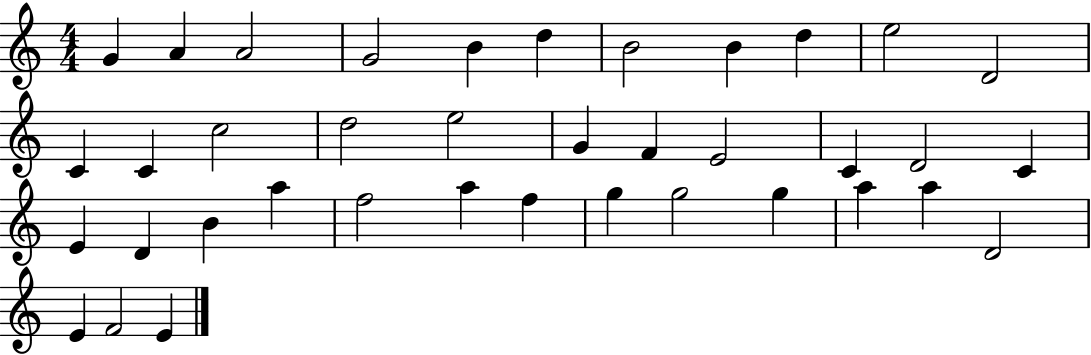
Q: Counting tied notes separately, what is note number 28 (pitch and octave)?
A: A5